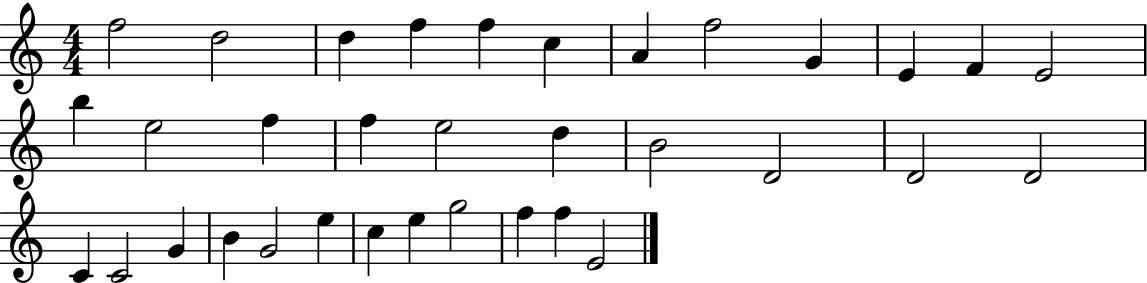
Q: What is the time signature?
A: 4/4